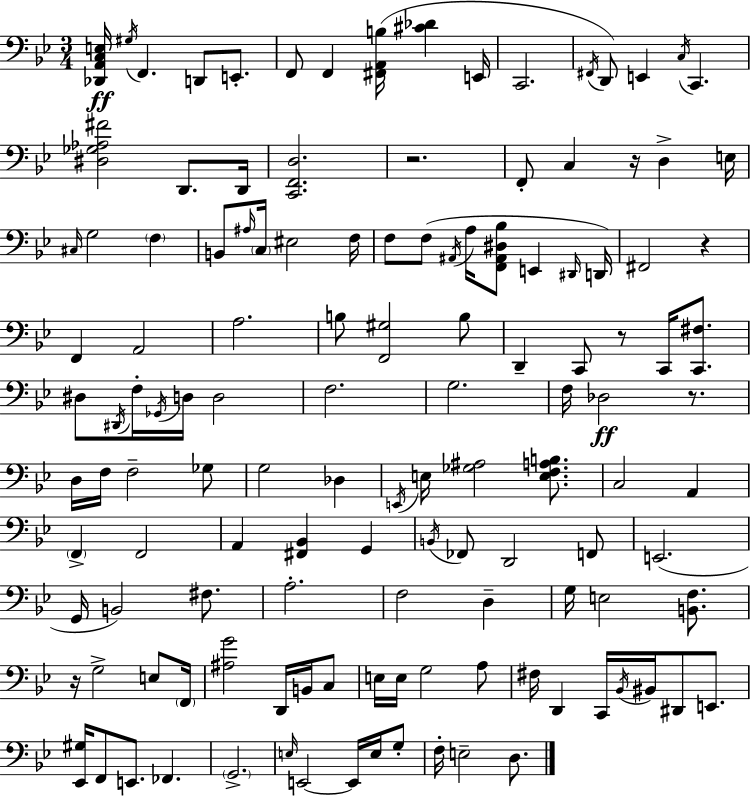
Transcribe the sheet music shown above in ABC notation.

X:1
T:
M:3/4
L:1/8
K:Gm clef=bass
!ff![_D,,A,,C,=E,]/2 {/^G,/2} F,,3 =D,, .=E,,3/2 | F,, F,,2 ([^F,,A,,=B,]/2 [^C_D]2 =E,,/2 | C,,6 | {/^F,,/2} D,,) =E,,2 {/C,/2} C,,3 |
[^D,_G,_A,^F]4 =D,,3/2 =D,,/2 | [C,,F,,D,]6 | z6 | .F,, C,2 z/2 !accent!D,2 =E,/2 |
{^C,/2} G,4 F,2 | =B,, {^A,/2} C,/2 ^E,4 F,/2 | F, (F, {/^A,,/2} =A,/2 [F,,^A,,^D,B,] =E,,2 {^D,,/2} =D,,/2) | ^F,,4 z2 |
F,,2 A,,4 | A,6 | =B, [F,,^G,]4 =B, | !tenuto!D,,2 C,, z C,,/2 [C,,^F,]3/2 |
^D, {/^D,,/2} .F,/2 {/_G,,/2} =D,/2 =D,4 | F,6 | G,6 | F,/2 !ff!_D,4 z3/2 |
D,/2 F,/2 !tenuto!F,4 _G, | G,4 _D,2 | {/=E,,/2} =E,/2 [_G,^A,]4 [=E,F,=A,=B,]3/2 | C,4 A,,2 |
!accent!F,,2 F,,4 | A,,2 [^F,,B,,]2 G,,2 | {/=B,,/2} _F,, D,,4 =F,, | (=E,,6 |
G,,/2 =B,,4) ^F,3/2 | .A,6 | F,4 !tenuto!D,2 | G,/2 =E,4 [=B,,F,]3/2 |
z/2 !accent!G,4 =E, F,,/2 | [^A,G]4 D,,/2 =B,,/2 C, | =E,/2 =E,/2 G,4 A, | ^F,/2 D,,2 C,,/2 {/B,,/2} ^B,,/2 ^D,, =E,,3/2 |
[E,,^G,]/2 F,, =E,,3/2 _F,,3 | !accent!G,,6 | {=E,/2} =E,,4- =E,,/2 =E,/2 .G, | .F,/2 !tenuto!=E,4 D,3/2 |]